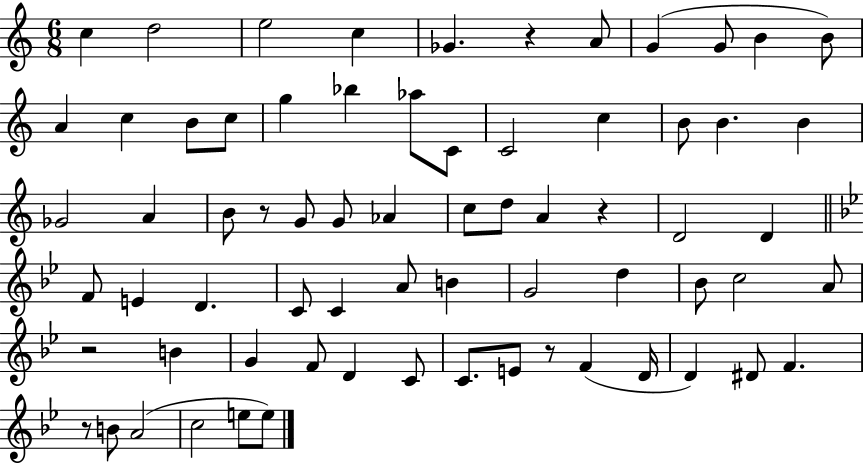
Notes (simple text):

C5/q D5/h E5/h C5/q Gb4/q. R/q A4/e G4/q G4/e B4/q B4/e A4/q C5/q B4/e C5/e G5/q Bb5/q Ab5/e C4/e C4/h C5/q B4/e B4/q. B4/q Gb4/h A4/q B4/e R/e G4/e G4/e Ab4/q C5/e D5/e A4/q R/q D4/h D4/q F4/e E4/q D4/q. C4/e C4/q A4/e B4/q G4/h D5/q Bb4/e C5/h A4/e R/h B4/q G4/q F4/e D4/q C4/e C4/e. E4/e R/e F4/q D4/s D4/q D#4/e F4/q. R/e B4/e A4/h C5/h E5/e E5/e